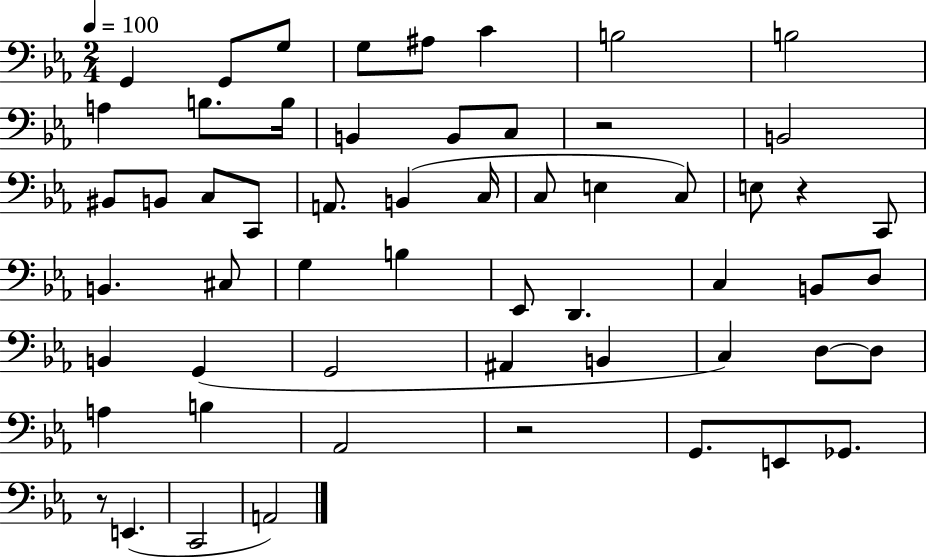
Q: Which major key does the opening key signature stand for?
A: Eb major